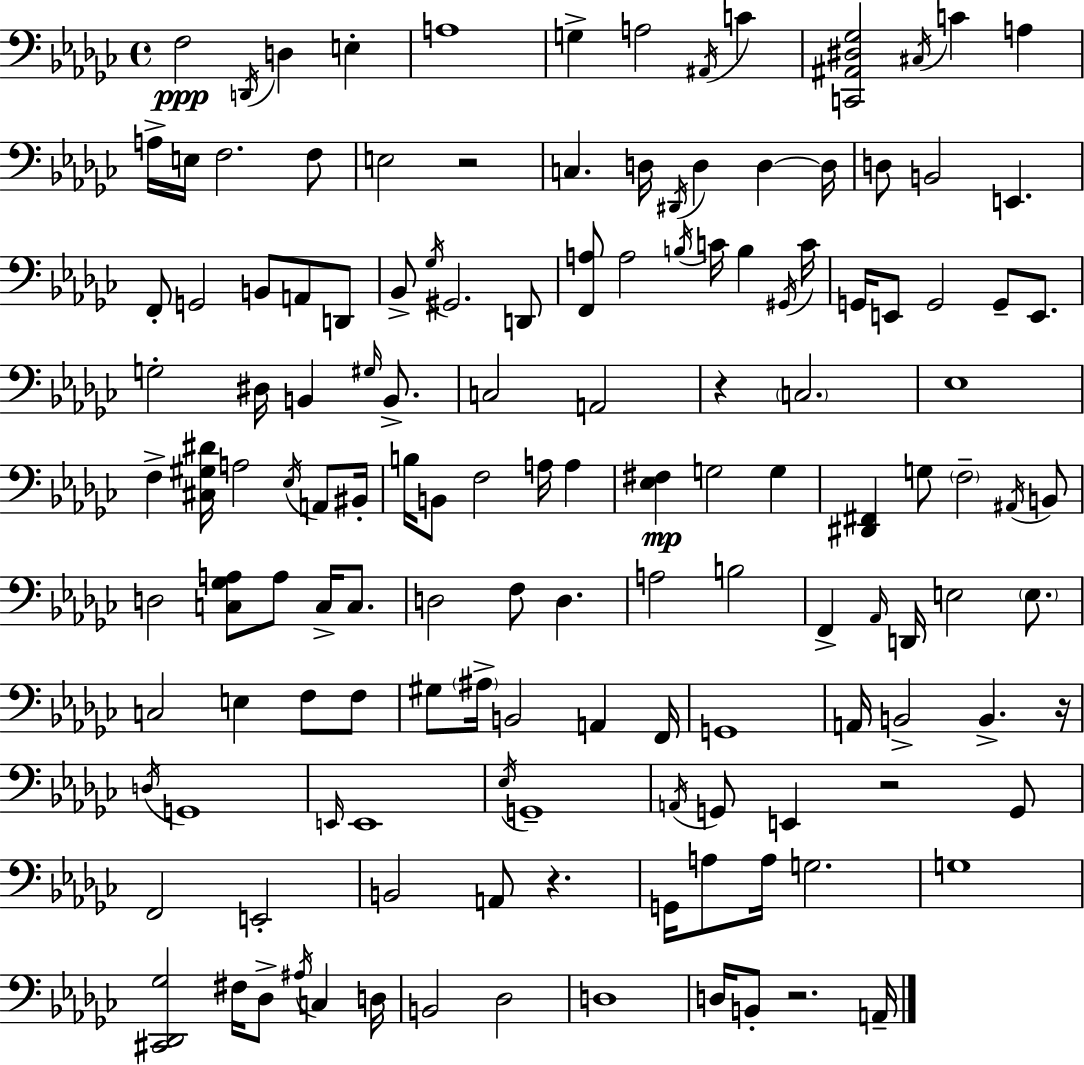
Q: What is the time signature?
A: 4/4